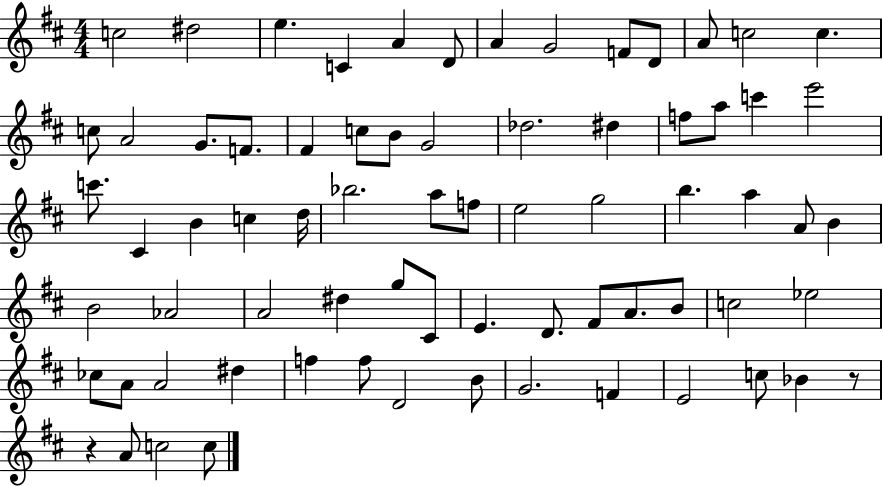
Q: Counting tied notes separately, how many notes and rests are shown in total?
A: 72